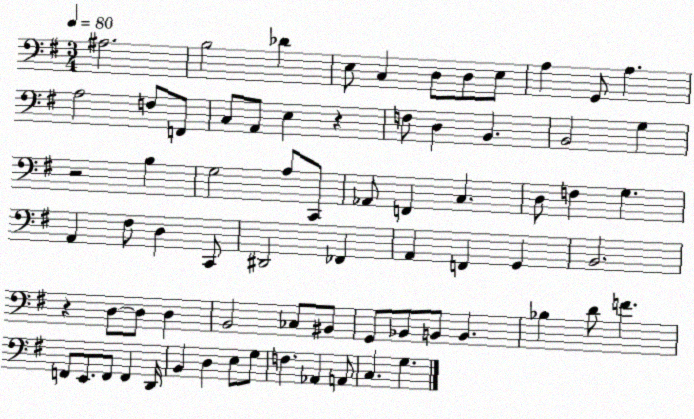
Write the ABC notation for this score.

X:1
T:
M:3/4
L:1/8
Q:1/4=80
K:G clef=bass
^A,6 | B,4 _D2 | E, C,2 D, D, E, | A,2 G,, A,3 |
A,4 =F, =F,, | C, A,, E,2 z2 | =F, D,2 B,,3 | B,,4 G,2 |
z4 B,2 | G,4 A, C,, | _A,, =F,,2 C,3 | D, =F,2 G,3 |
A,,2 F, D,2 C,, | ^D,,4 _F,,2 | A,,2 =F,,2 G,,2 | B,,6 |
z2 D,- D, D,2 | B,,4 _C, ^B,, | G,, _B,, =B,, =B,,3 | _B,2 D =F3 |
=F,, E,,3/2 =F,, =F,,2 D,,/2 | B,,2 D,2 E, G, | =F,3 _A,,2 =A,, | C,3 G,3 |]